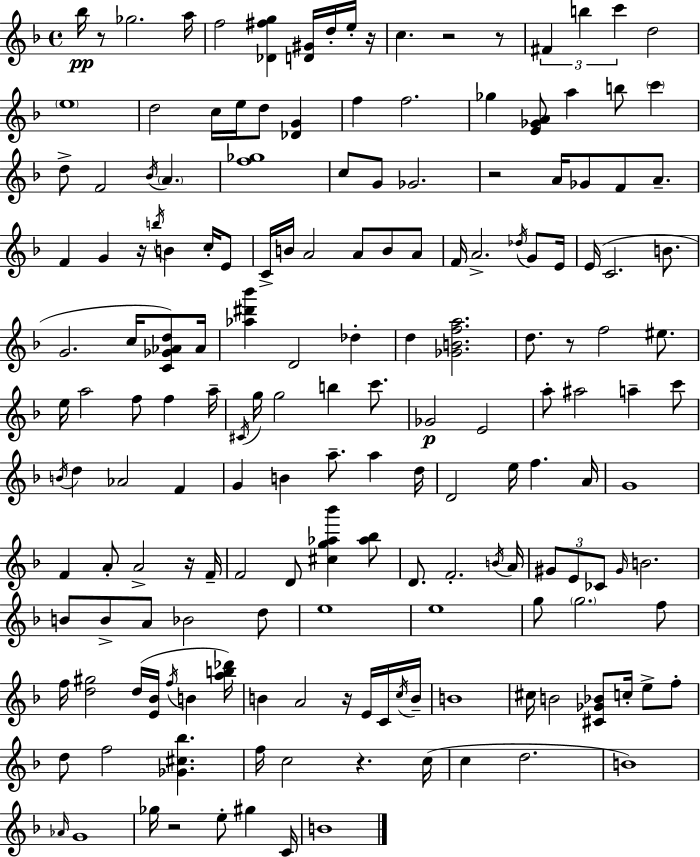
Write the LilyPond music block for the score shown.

{
  \clef treble
  \time 4/4
  \defaultTimeSignature
  \key d \minor
  bes''16\pp r8 ges''2. a''16 | f''2 <des' fis'' g''>4 <d' gis'>16 d''16-. e''16-. r16 | c''4. r2 r8 | \tuplet 3/2 { fis'4 b''4 c'''4 } d''2 | \break \parenthesize e''1 | d''2 c''16 e''16 d''8 <des' g'>4 | f''4 f''2. | ges''4 <e' ges' a'>8 a''4 b''8 \parenthesize c'''4 | \break d''8-> f'2 \acciaccatura { bes'16 } \parenthesize a'4. | <f'' ges''>1 | c''8 g'8 ges'2. | r2 a'16 ges'8 f'8 a'8.-- | \break f'4 g'4 r16 \acciaccatura { b''16 } b'4 c''16-. e'8 | c'16-> b'16 a'2 a'8 b'8 a'8 | f'16 a'2.-> \acciaccatura { des''16 } g'8 e'16 | e'16( c'2. b'8. | \break g'2. c''16 <c' ges' aes' d''>8) aes'16 | <aes'' dis''' bes'''>4 d'2 des''4-. | d''4 <ges' b' f'' a''>2. | d''8. r8 f''2 eis''8. | \break e''16 a''2 f''8 f''4 a''16-- | \acciaccatura { cis'16 } g''16 g''2 b''4 c'''8. | ges'2\p e'2 | a''8-. ais''2 a''4-- c'''8 | \break \acciaccatura { b'16 } d''4 aes'2 f'4 | g'4 b'4 a''8.-- a''4 d''16 | d'2 e''16 f''4. a'16 | g'1 | \break f'4 a'8-. a'2-> r16 f'16-- | f'2 d'8 <cis'' g'' aes'' bes'''>4 <aes'' bes''>8 | d'8. f'2.-. \acciaccatura { b'16 } a'16 | \tuplet 3/2 { gis'8 e'8 ces'8 } \grace { gis'16 } b'2. | \break b'8 b'8-> a'8 bes'2 d''8 | e''1 | e''1 | g''8 \parenthesize g''2. f''8 | \break f''16 <d'' gis''>2 d''16( <e' bes'>16 \acciaccatura { f''16 } b'4 <a'' b'' des'''>16) | b'4 a'2 r16 e'16 c'16 \acciaccatura { c''16 } b'16-- | b'1 | cis''16 b'2 <cis' ges' bes'>8 c''16-. e''8-> f''8-. | \break d''8 f''2 <ges' cis'' bes''>4. | f''16 c''2 r4. c''16( | c''4 d''2. | b'1) | \break \grace { aes'16 } g'1 | ges''16 r2 e''8-. gis''4 c'16 | b'1 | \bar "|."
}